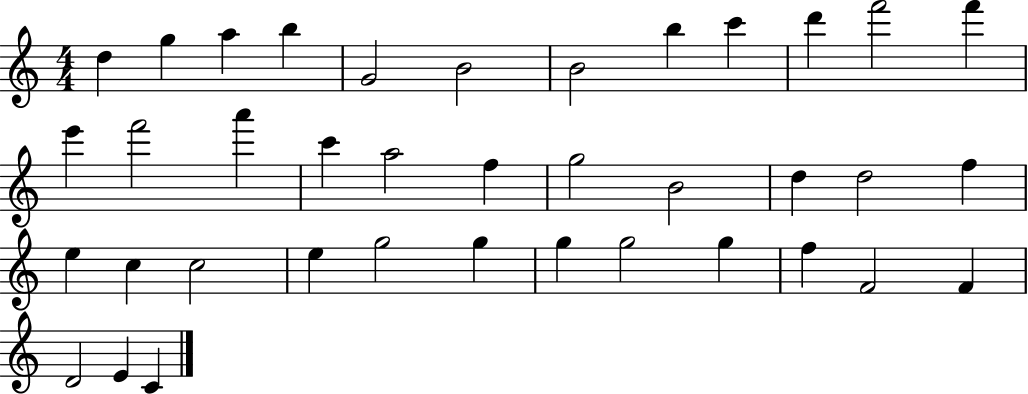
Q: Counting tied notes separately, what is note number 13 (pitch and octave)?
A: E6